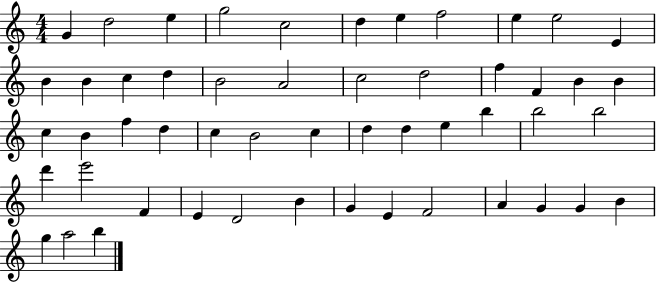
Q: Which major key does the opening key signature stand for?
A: C major